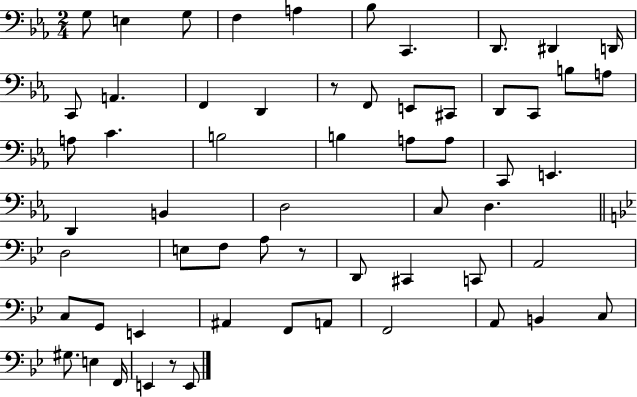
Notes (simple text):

G3/e E3/q G3/e F3/q A3/q Bb3/e C2/q. D2/e. D#2/q D2/s C2/e A2/q. F2/q D2/q R/e F2/e E2/e C#2/e D2/e C2/e B3/e A3/e A3/e C4/q. B3/h B3/q A3/e A3/e C2/e E2/q. D2/q B2/q D3/h C3/e D3/q. D3/h E3/e F3/e A3/e R/e D2/e C#2/q C2/e A2/h C3/e G2/e E2/q A#2/q F2/e A2/e F2/h A2/e B2/q C3/e G#3/e. E3/q F2/s E2/q R/e E2/e